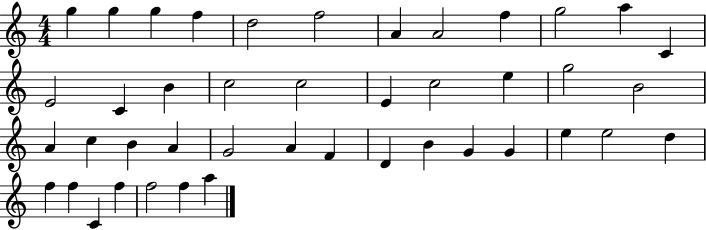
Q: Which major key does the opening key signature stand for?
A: C major